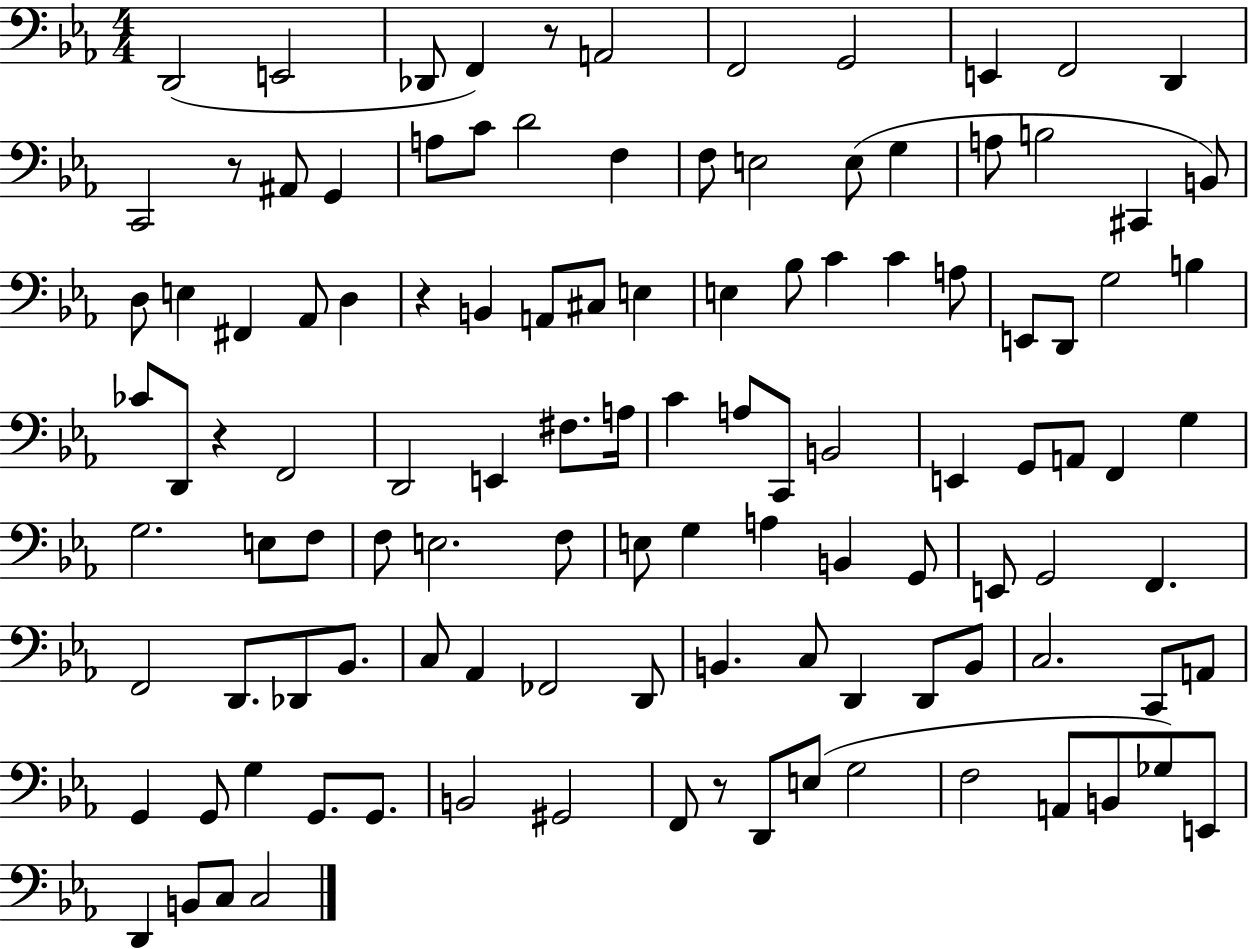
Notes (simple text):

D2/h E2/h Db2/e F2/q R/e A2/h F2/h G2/h E2/q F2/h D2/q C2/h R/e A#2/e G2/q A3/e C4/e D4/h F3/q F3/e E3/h E3/e G3/q A3/e B3/h C#2/q B2/e D3/e E3/q F#2/q Ab2/e D3/q R/q B2/q A2/e C#3/e E3/q E3/q Bb3/e C4/q C4/q A3/e E2/e D2/e G3/h B3/q Cb4/e D2/e R/q F2/h D2/h E2/q F#3/e. A3/s C4/q A3/e C2/e B2/h E2/q G2/e A2/e F2/q G3/q G3/h. E3/e F3/e F3/e E3/h. F3/e E3/e G3/q A3/q B2/q G2/e E2/e G2/h F2/q. F2/h D2/e. Db2/e Bb2/e. C3/e Ab2/q Fb2/h D2/e B2/q. C3/e D2/q D2/e B2/e C3/h. C2/e A2/e G2/q G2/e G3/q G2/e. G2/e. B2/h G#2/h F2/e R/e D2/e E3/e G3/h F3/h A2/e B2/e Gb3/e E2/e D2/q B2/e C3/e C3/h